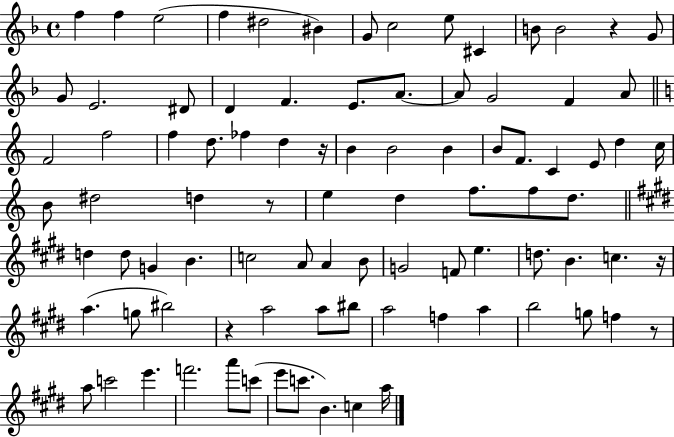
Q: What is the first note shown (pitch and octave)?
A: F5